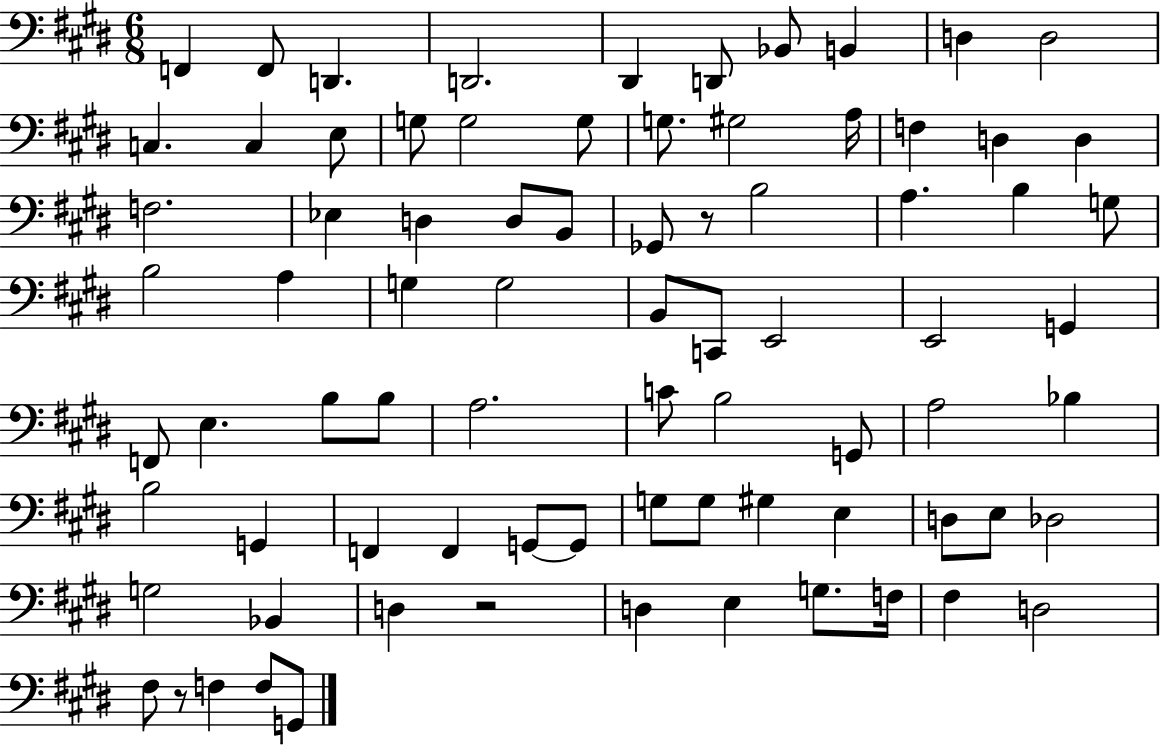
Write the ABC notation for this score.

X:1
T:
M:6/8
L:1/8
K:E clef=bass
=F,,2 =F,, =D,,3 | =D,,6 | D,,2 =D,, _B,, =B,,2 | =D,2 =D,4 |
=C,3 =C,2 E, | =G, =G,4 =G, | =G,3/2 ^G,4 A,/2 | =F,2 =D,2 =D,2 |
=F,6 | _E,2 =D,2 =D, B,, | _G,, z B,4 | A,3 B,2 =G, |
B,4 A,2 | =G,2 =G,4 | B,, =C,, E,,4 | E,,4 =G,,2 |
=F,, E,3 B, B, | A,6 | =C B,4 =G,, | A,4 _B,2 |
B,4 =G,,2 | =F,,2 =F,,2 =G,,- =G,, | =G, =G, ^G,2 E,2 | =D, E, _D,4 |
=G,4 _B,,2 | =D,2 z4 | =D,2 E,2 =G,3/2 =F,/2 | F,2 =D,4 |
F, z =F,2 =F, =G,, |]